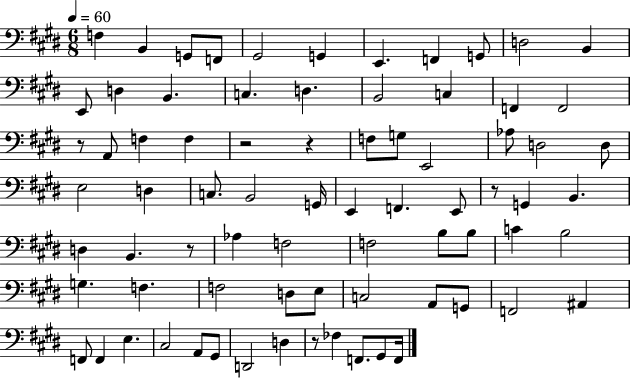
{
  \clef bass
  \numericTimeSignature
  \time 6/8
  \key e \major
  \tempo 4 = 60
  f4 b,4 g,8 f,8 | gis,2 g,4 | e,4. f,4 g,8 | d2 b,4 | \break e,8 d4 b,4. | c4. d4. | b,2 c4 | f,4 f,2 | \break r8 a,8 f4 f4 | r2 r4 | f8 g8 e,2 | aes8 d2 d8 | \break e2 d4 | c8. b,2 g,16 | e,4 f,4. e,8 | r8 g,4 b,4. | \break d4 b,4. r8 | aes4 f2 | f2 b8 b8 | c'4 b2 | \break g4. f4. | f2 d8 e8 | c2 a,8 g,8 | f,2 ais,4 | \break f,8 f,4 e4. | cis2 a,8 gis,8 | d,2 d4 | r8 fes4 f,8. gis,8 f,16 | \break \bar "|."
}